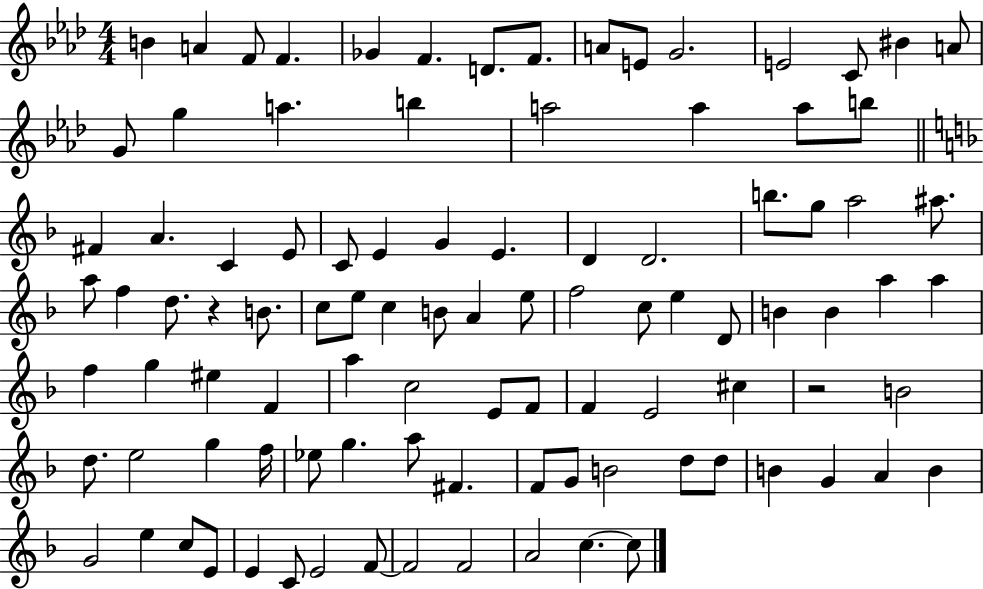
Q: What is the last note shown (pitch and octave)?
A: C5